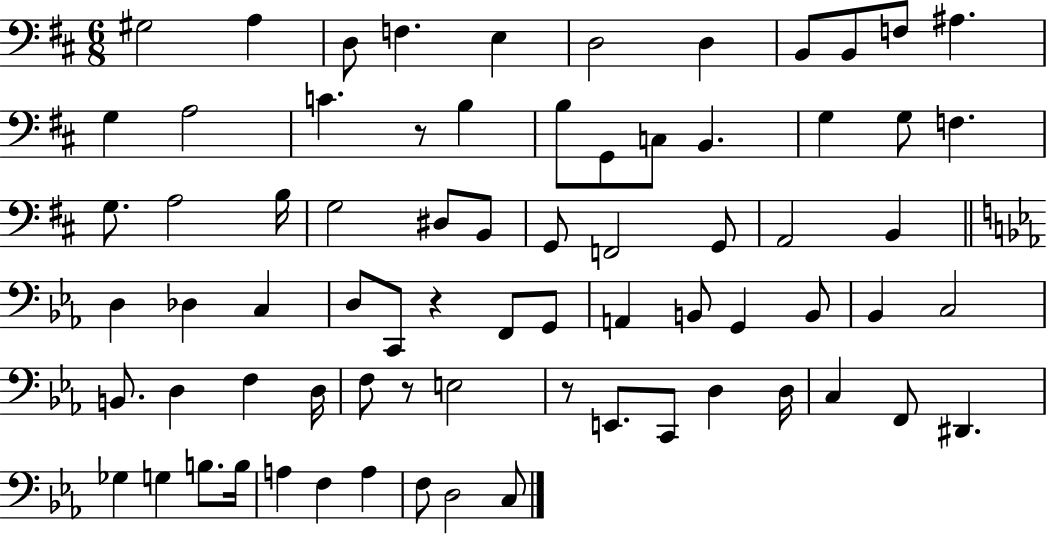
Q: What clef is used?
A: bass